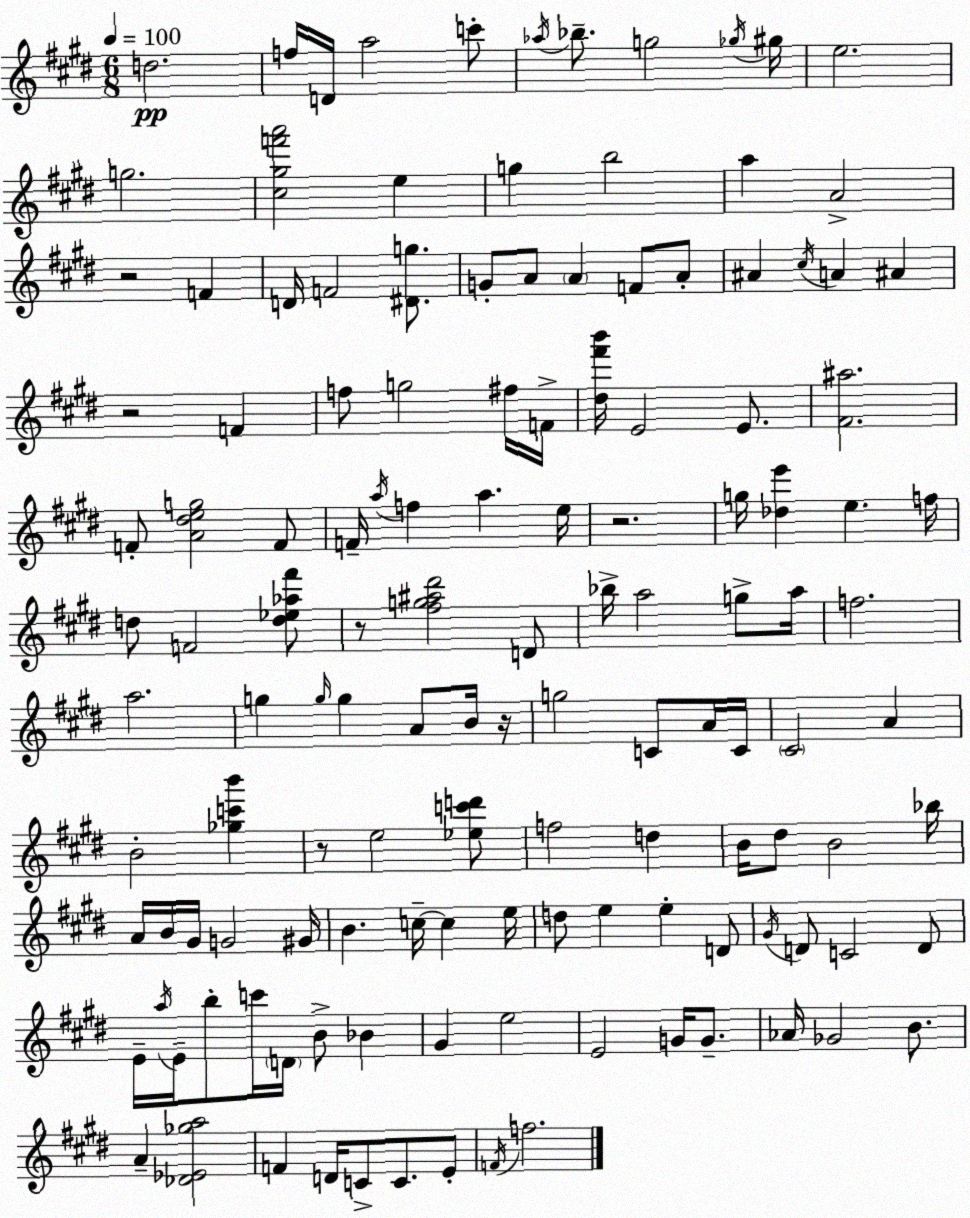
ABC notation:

X:1
T:
M:6/8
L:1/8
Q:1/4=100
K:E
!pp!=d6 | =f/2 =D/2 a4 .=c' | {/_a/2} !tenuto!_b3/2 =g4 {/_g/2} ^g/2 | e6 |
=g6 | [cg=f'a']4 e2 | =g2 b4 | a2 !accent!A4 |
z4 =F2 | =D/2 =F4 [^D=g]3/2 | .=G A A2 =F .A | ^A2 {/c/2} =A2 ^A2 |
z4 =F2 | =f =g4 ^f/2 !accent!=F/2 | [df'b']/2 E4 E3/2 | [F^a]6 |
.=F [Ade=g]4 =F | !tenuto!=F/2 {/a/2} =f2 a3 e/2 | z6 | =g/2 [_de']2 e3 =f/2 |
=d =F4 [=d_e_a^f'] | z [f=g^ad']4 =D | !accent!_b/2 a4 !accent!=g a/2 | =f6 |
a6 | =g2 {=g/2} =g2 A B/2 z/2 | =g4 =C A/2 =C/2 | C4 A2 |
.B4 [_g=c'b']2 | z e4 [_e=c'=d'] | =f4 =d2 | B/2 d B4 _b/2 |
A/2 B/2 G/2 =G4 ^G/2 | B3 !tenuto!=c/2- =c2 e/2 | =d e2 .e2 =D | {/G/2} =D =C4 =D |
!tenuto!E/2 {/a/2} !tenuto!E/2 .b =c'/2 =D/2 !accent!B _B2 | G2 e4 | E4 =G/2 !tenuto!=G3/2 | _A/2 _G4 B3/2 |
!tenuto!A2 [_D_E_ga]4 | =F2 =D/2 !accent!=C =C3/2 .E | {/=F/2} =f6 |]